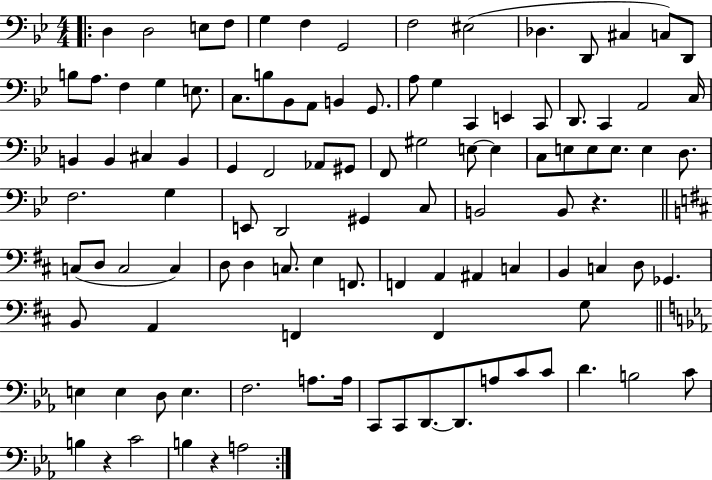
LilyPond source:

{
  \clef bass
  \numericTimeSignature
  \time 4/4
  \key bes \major
  \repeat volta 2 { \bar ".|:" d4 d2 e8 f8 | g4 f4 g,2 | f2 eis2( | des4. d,8 cis4 c8) d,8 | \break b8 a8. f4 g4 e8. | c8. b8 bes,8 a,8 b,4 g,8. | a8 g4 c,4 e,4 c,8 | d,8. c,4 a,2 c16 | \break b,4 b,4 cis4 b,4 | g,4 f,2 aes,8 gis,8 | f,8 gis2 e8~ e4 | c8 e8 e8 e8. e4 d8. | \break f2. g4 | e,8 d,2 gis,4 c8 | b,2 b,8 r4. | \bar "||" \break \key d \major c8( d8 c2 c4) | d8 d4 c8. e4 f,8. | f,4 a,4 ais,4 c4 | b,4 c4 d8 ges,4. | \break b,8 a,4 f,4 f,4 g8 | \bar "||" \break \key ees \major e4 e4 d8 e4. | f2. a8. a16 | c,8 c,8 d,8.~ d,8. a8 c'8 c'8 | d'4. b2 c'8 | \break b4 r4 c'2 | b4 r4 a2 | }
}